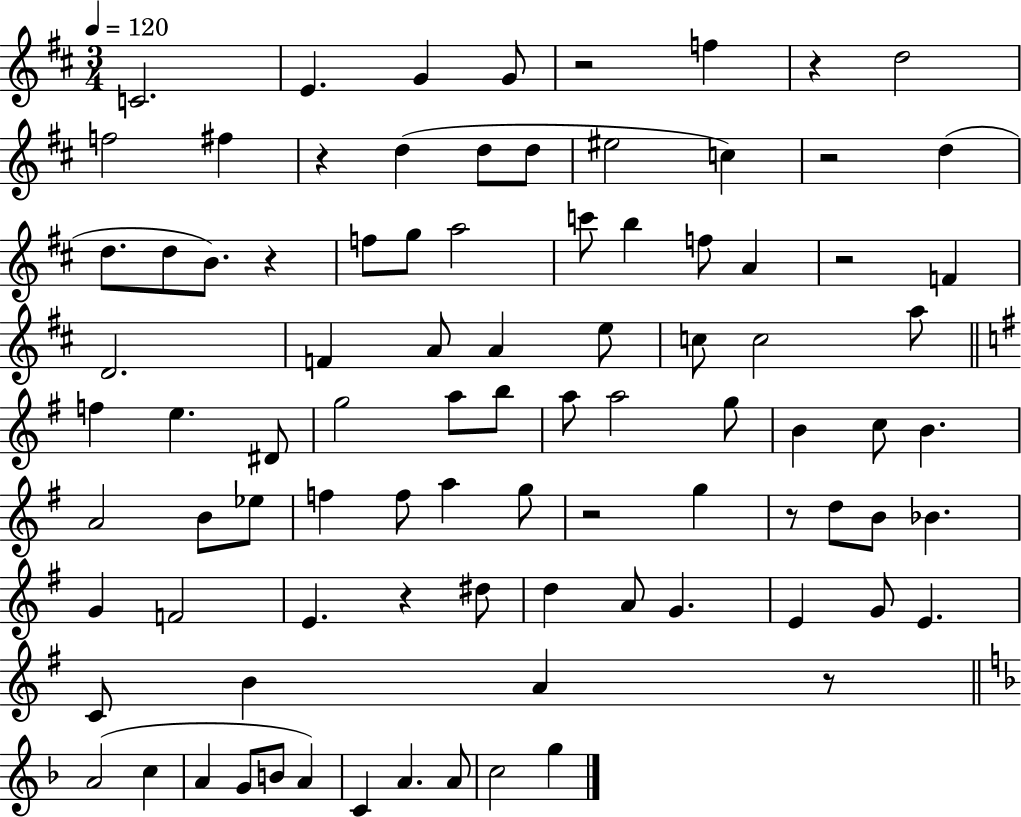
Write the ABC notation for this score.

X:1
T:
M:3/4
L:1/8
Q:1/4=120
K:D
=C6 | E3 G2 G | z4 =f2 | z2 d4 |
=f4 ^f2 | z2 (d2 d d | ^e4 =c2) | z4 (d2 |
d3/2 d B3/2) z2 | =f g a4 | =c' b2 =f A2 | z4 =F2 |
D6 | =F2 A A2 e | =c =c4 a ||
K:G
=f2 e3 ^D | g4 a b | a a4 g | B2 c B3 |
A4 B _e | =f2 =f a2 g | z4 g2 | z d B _B3 |
G2 =F4 | E3 z2 ^d | d2 A G3 | E2 G E3 |
C B2 A2 z ||
K:F
(A4 c2 | A2 G =B A2) | C2 A3 A | c4 g2 |]